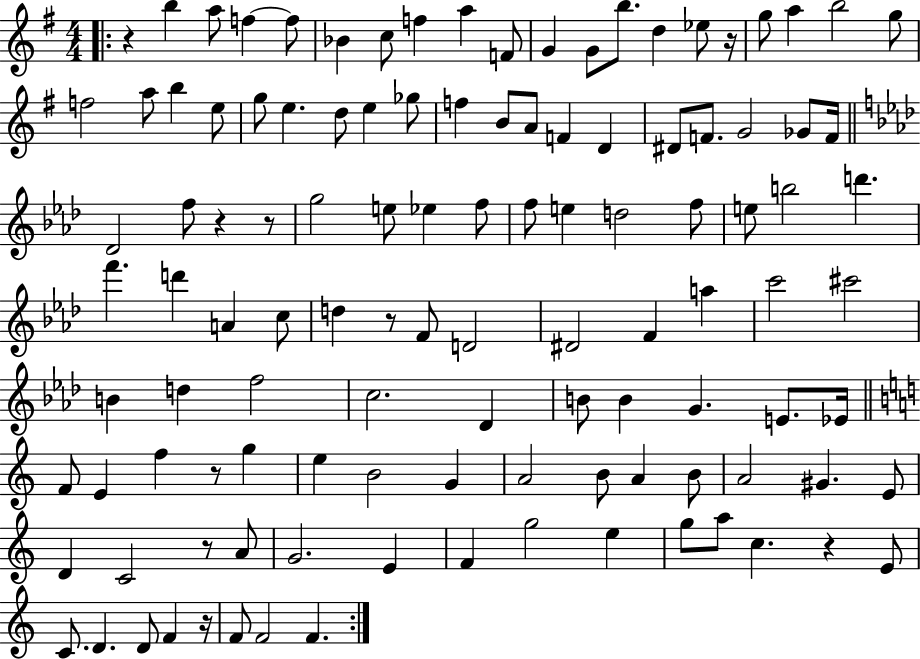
R/q B5/q A5/e F5/q F5/e Bb4/q C5/e F5/q A5/q F4/e G4/q G4/e B5/e. D5/q Eb5/e R/s G5/e A5/q B5/h G5/e F5/h A5/e B5/q E5/e G5/e E5/q. D5/e E5/q Gb5/e F5/q B4/e A4/e F4/q D4/q D#4/e F4/e. G4/h Gb4/e F4/s Db4/h F5/e R/q R/e G5/h E5/e Eb5/q F5/e F5/e E5/q D5/h F5/e E5/e B5/h D6/q. F6/q. D6/q A4/q C5/e D5/q R/e F4/e D4/h D#4/h F4/q A5/q C6/h C#6/h B4/q D5/q F5/h C5/h. Db4/q B4/e B4/q G4/q. E4/e. Eb4/s F4/e E4/q F5/q R/e G5/q E5/q B4/h G4/q A4/h B4/e A4/q B4/e A4/h G#4/q. E4/e D4/q C4/h R/e A4/e G4/h. E4/q F4/q G5/h E5/q G5/e A5/e C5/q. R/q E4/e C4/e. D4/q. D4/e F4/q R/s F4/e F4/h F4/q.